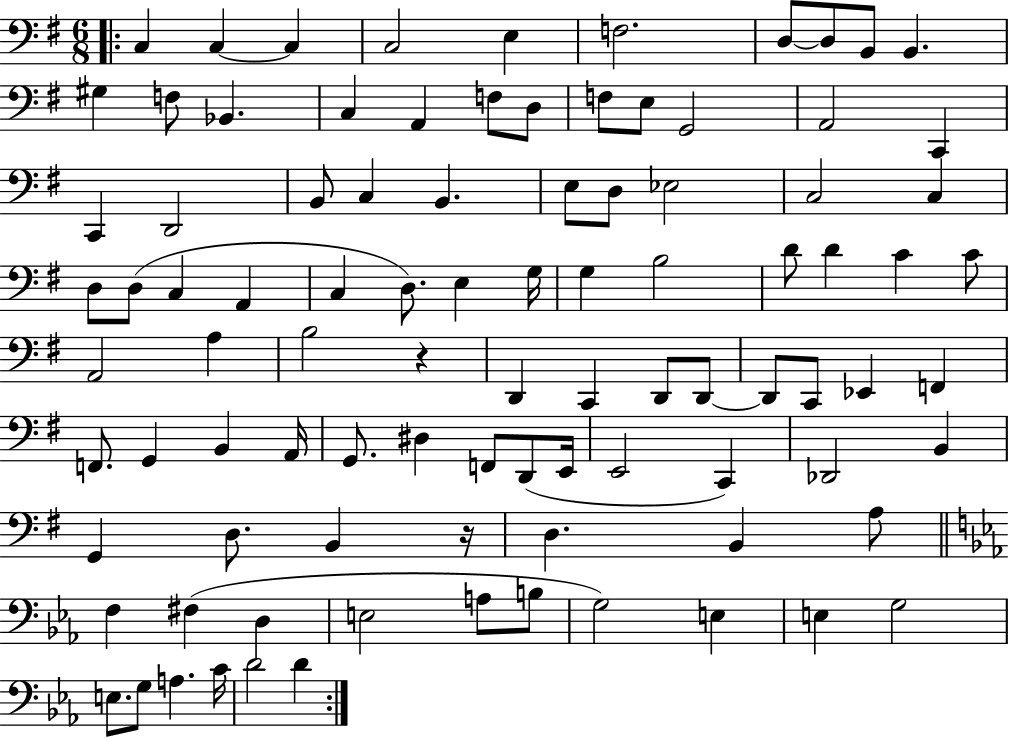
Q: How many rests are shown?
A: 2